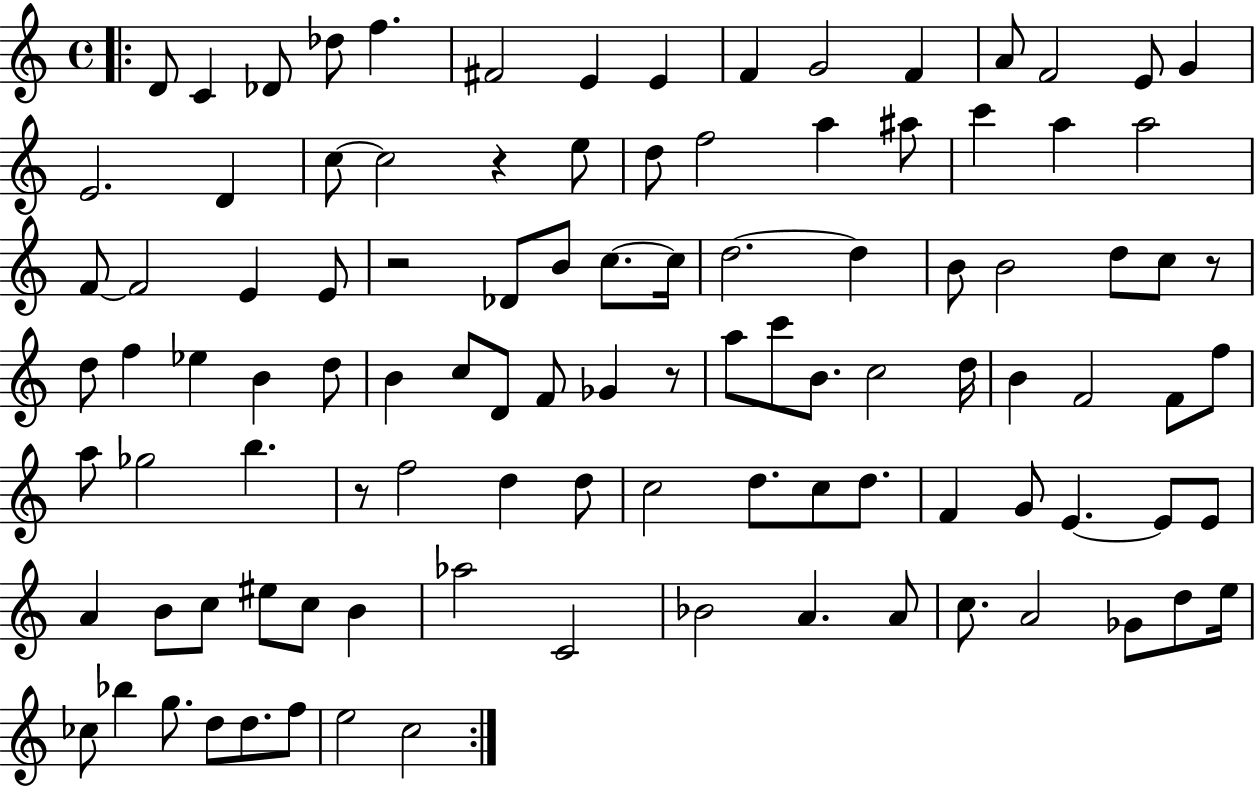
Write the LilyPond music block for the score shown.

{
  \clef treble
  \time 4/4
  \defaultTimeSignature
  \key c \major
  \repeat volta 2 { \bar ".|:" d'8 c'4 des'8 des''8 f''4. | fis'2 e'4 e'4 | f'4 g'2 f'4 | a'8 f'2 e'8 g'4 | \break e'2. d'4 | c''8~ c''2 r4 e''8 | d''8 f''2 a''4 ais''8 | c'''4 a''4 a''2 | \break f'8~ f'2 e'4 e'8 | r2 des'8 b'8 c''8.~ c''16 | d''2.~ d''4 | b'8 b'2 d''8 c''8 r8 | \break d''8 f''4 ees''4 b'4 d''8 | b'4 c''8 d'8 f'8 ges'4 r8 | a''8 c'''8 b'8. c''2 d''16 | b'4 f'2 f'8 f''8 | \break a''8 ges''2 b''4. | r8 f''2 d''4 d''8 | c''2 d''8. c''8 d''8. | f'4 g'8 e'4.~ e'8 e'8 | \break a'4 b'8 c''8 eis''8 c''8 b'4 | aes''2 c'2 | bes'2 a'4. a'8 | c''8. a'2 ges'8 d''8 e''16 | \break ces''8 bes''4 g''8. d''8 d''8. f''8 | e''2 c''2 | }
}